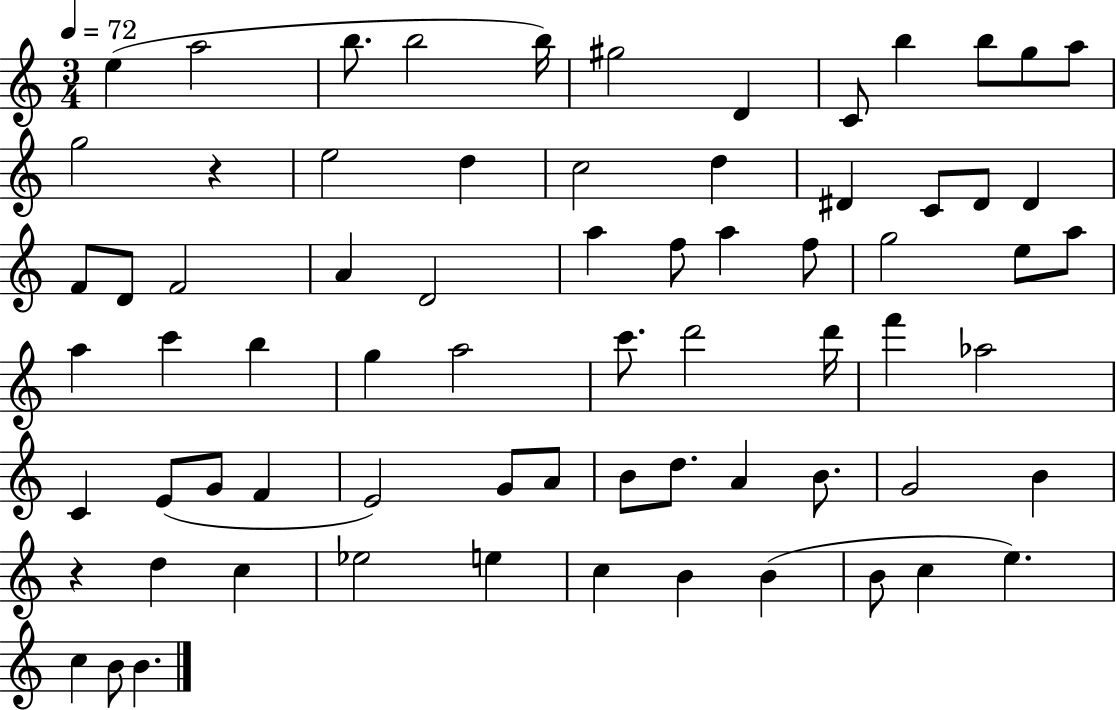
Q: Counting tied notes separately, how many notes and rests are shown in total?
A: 71